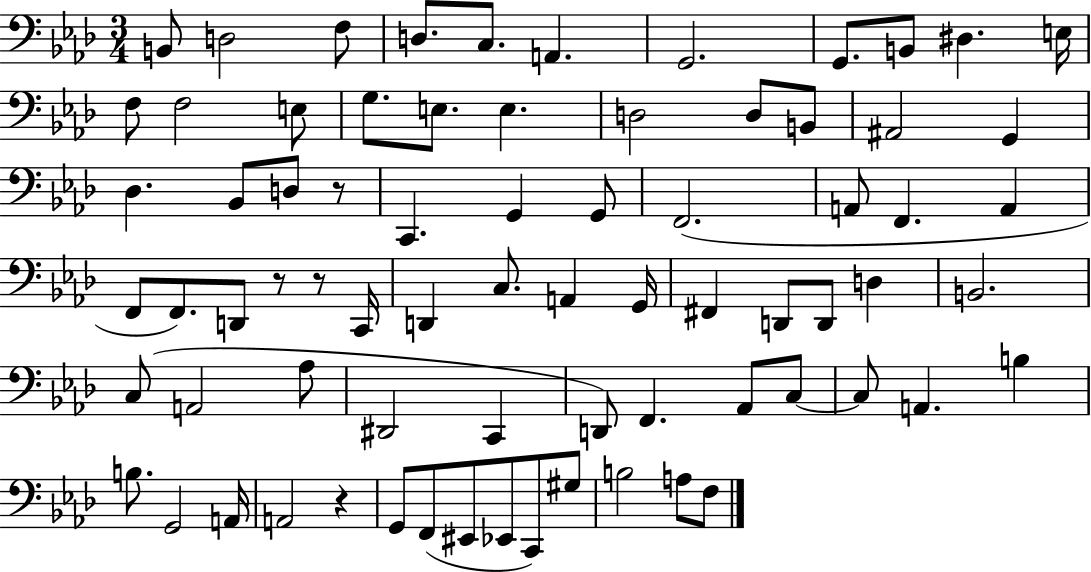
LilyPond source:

{
  \clef bass
  \numericTimeSignature
  \time 3/4
  \key aes \major
  b,8 d2 f8 | d8. c8. a,4. | g,2. | g,8. b,8 dis4. e16 | \break f8 f2 e8 | g8. e8. e4. | d2 d8 b,8 | ais,2 g,4 | \break des4. bes,8 d8 r8 | c,4. g,4 g,8 | f,2.( | a,8 f,4. a,4 | \break f,8 f,8.) d,8 r8 r8 c,16 | d,4 c8. a,4 g,16 | fis,4 d,8 d,8 d4 | b,2. | \break c8( a,2 aes8 | dis,2 c,4 | d,8) f,4. aes,8 c8~ | c8 a,4. b4 | \break b8. g,2 a,16 | a,2 r4 | g,8 f,8( eis,8 ees,8 c,8) gis8 | b2 a8 f8 | \break \bar "|."
}